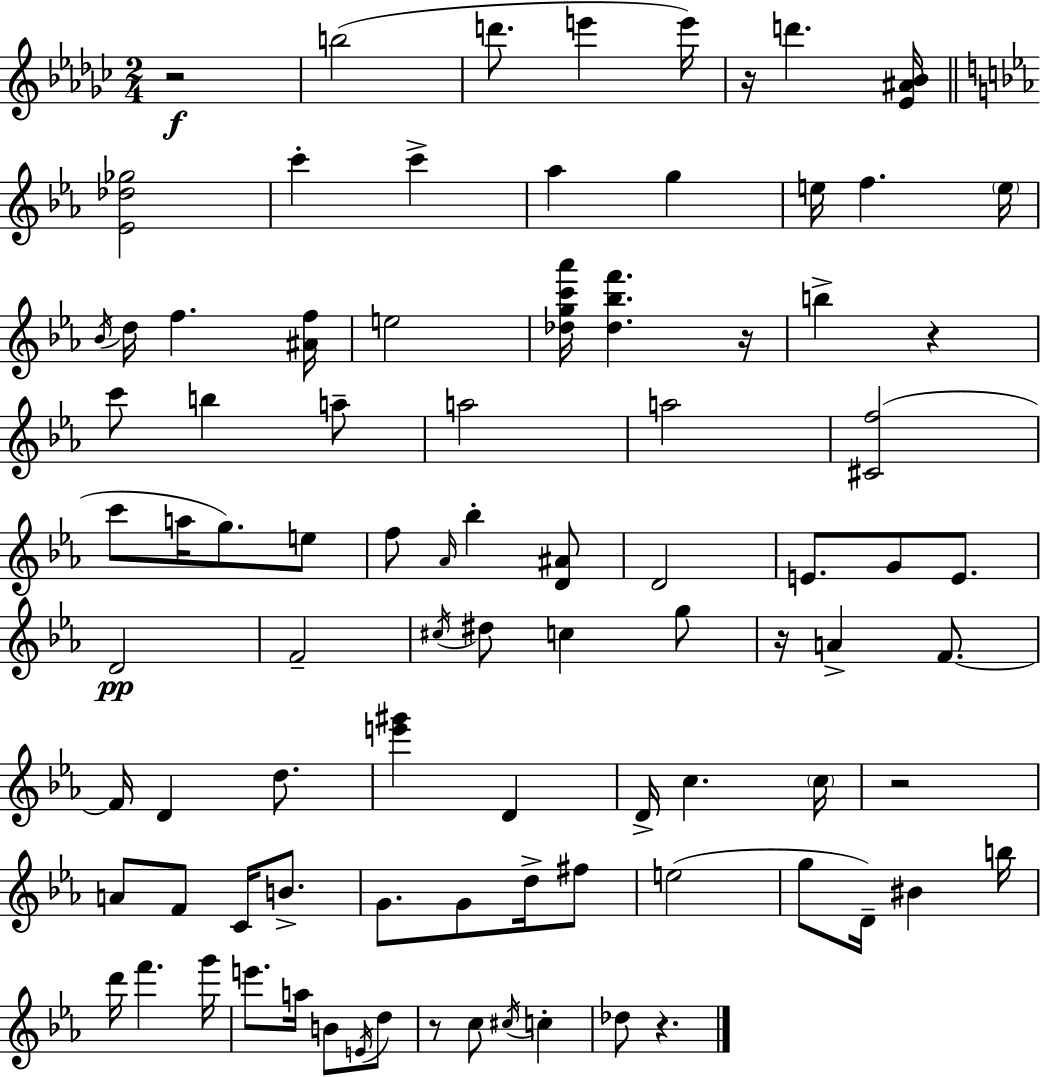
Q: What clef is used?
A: treble